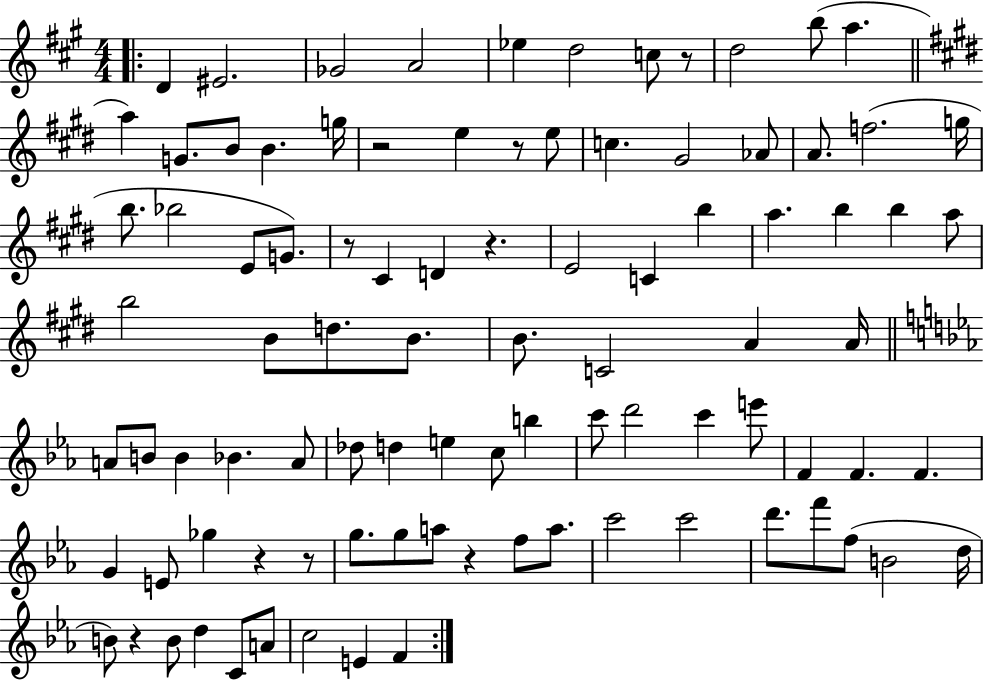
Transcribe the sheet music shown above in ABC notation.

X:1
T:
M:4/4
L:1/8
K:A
|: D2 ^E6 | _G4 A4 | _e2 d4 =c z | d4 (b a3 ||
K:E
a2) =G3/2 B B3 =g/2 | z4 e2 z e | =c3 G4 _A | A3/2 (=f6 =g/2 |
b3/2 _b4 E =G3/2) | z C2 =D2 z3 | E4 =C2 b2 | a3 b2 b2 a |
b4 B =d3/2 B3/2 | B3/2 =C4 A2 A/2 ||
K:Cm
=A =B =B2 _B3 =A | _d =d2 =e2 c =b2 | c' d'4 c'2 =e' | F2 F3 F3 |
G2 =E _g2 z2 z | g3/2 g =a z2 f =a3/2 | c'4 c'4 | d'3/2 f' (f =B4 d/2 |
=B) z2 =B d2 C =A | c4 =E2 F2 :|